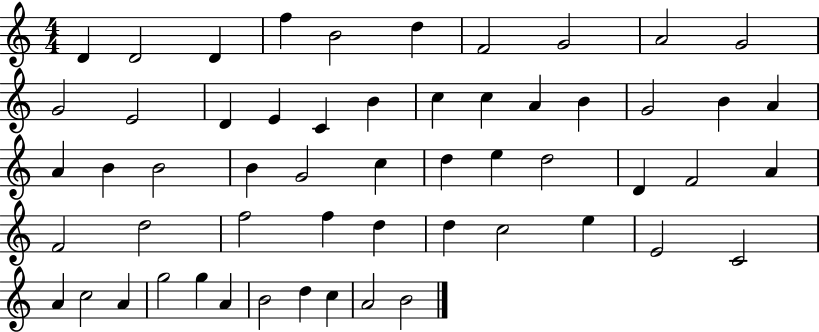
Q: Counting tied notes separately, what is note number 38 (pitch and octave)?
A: F5